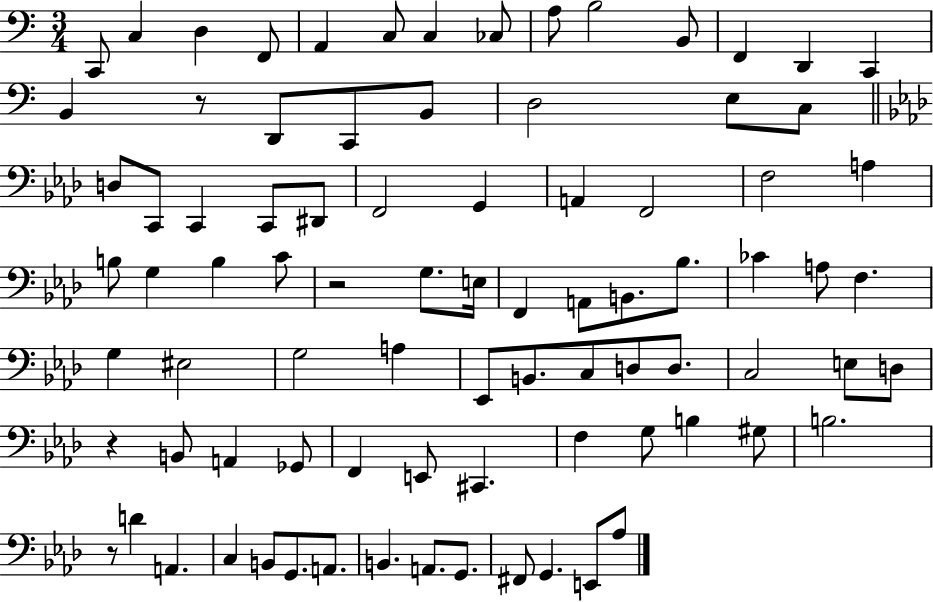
X:1
T:
M:3/4
L:1/8
K:C clef=bass
C,, C,2 D,2 F,, | A,,2 C, C,2 _C, | A, B,4 B,, | F,,2 D,,2 C,,2 |
B,,2 z D,, C,, B,, | D,4 E, C, ||
K:Ab clef=bass
=D, C,, C,,2 C,, ^D,, | F,,4 G,,2 | =A,,2 F,,4 | F,4 =A,2 |
=B, G,2 =B,2 C | z4 G,3/2 =E,/2 | F,,2 =A,, =B,,3/2 _B,3/2 | _C2 =A, F,3 |
G,2 ^E,4 | G,4 =A,2 | E,, =B,,3/2 C, =D, =D,3/2 | C,4 =E, =D, |
z2 =B,, =A,,2 _G,, | F,,2 =E,, ^C,,3 | F,2 G, =B,2 ^G, | =B,6 |
z =D2 =A,,3 | C,2 =B,, G,,3/2 =A,,3/2 | =B,,3 =A,,3/2 G,,3/2 | ^F,, G,,3 =E,, A, |]